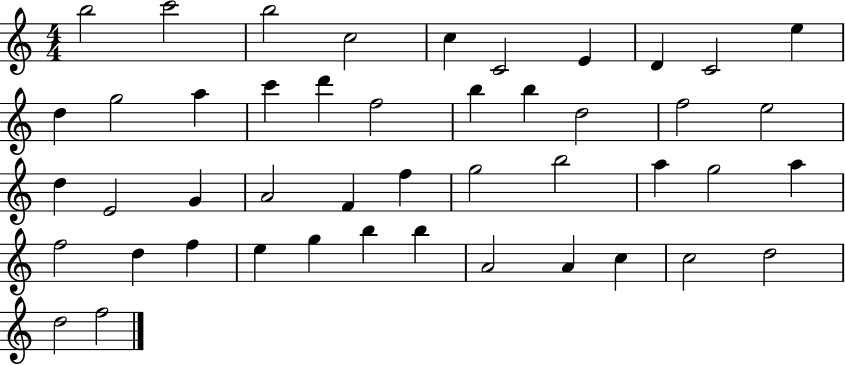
B5/h C6/h B5/h C5/h C5/q C4/h E4/q D4/q C4/h E5/q D5/q G5/h A5/q C6/q D6/q F5/h B5/q B5/q D5/h F5/h E5/h D5/q E4/h G4/q A4/h F4/q F5/q G5/h B5/h A5/q G5/h A5/q F5/h D5/q F5/q E5/q G5/q B5/q B5/q A4/h A4/q C5/q C5/h D5/h D5/h F5/h